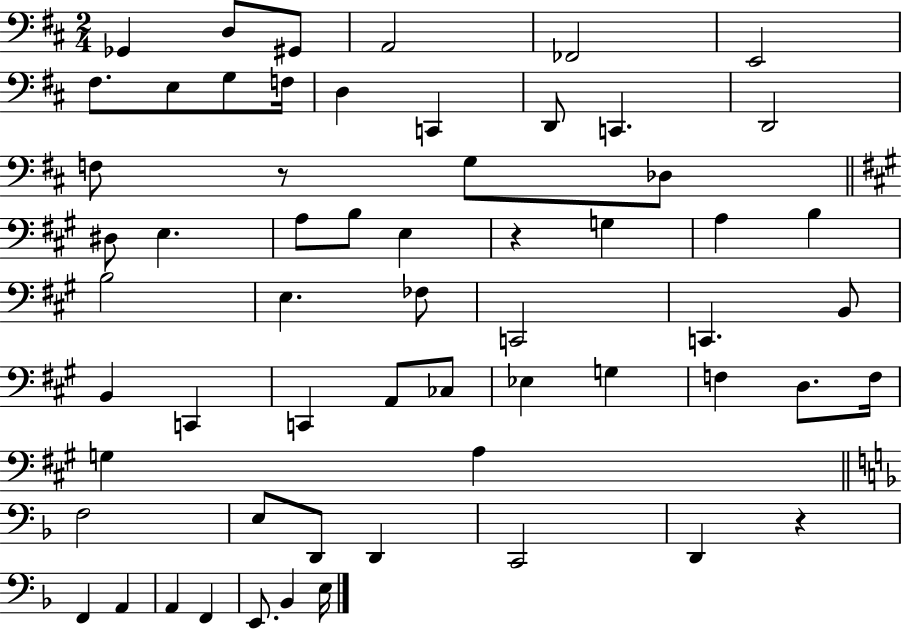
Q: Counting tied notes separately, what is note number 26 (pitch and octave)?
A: B3